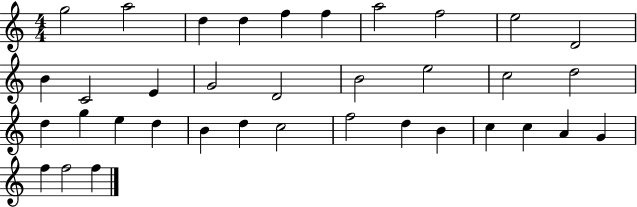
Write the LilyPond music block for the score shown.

{
  \clef treble
  \numericTimeSignature
  \time 4/4
  \key c \major
  g''2 a''2 | d''4 d''4 f''4 f''4 | a''2 f''2 | e''2 d'2 | \break b'4 c'2 e'4 | g'2 d'2 | b'2 e''2 | c''2 d''2 | \break d''4 g''4 e''4 d''4 | b'4 d''4 c''2 | f''2 d''4 b'4 | c''4 c''4 a'4 g'4 | \break f''4 f''2 f''4 | \bar "|."
}